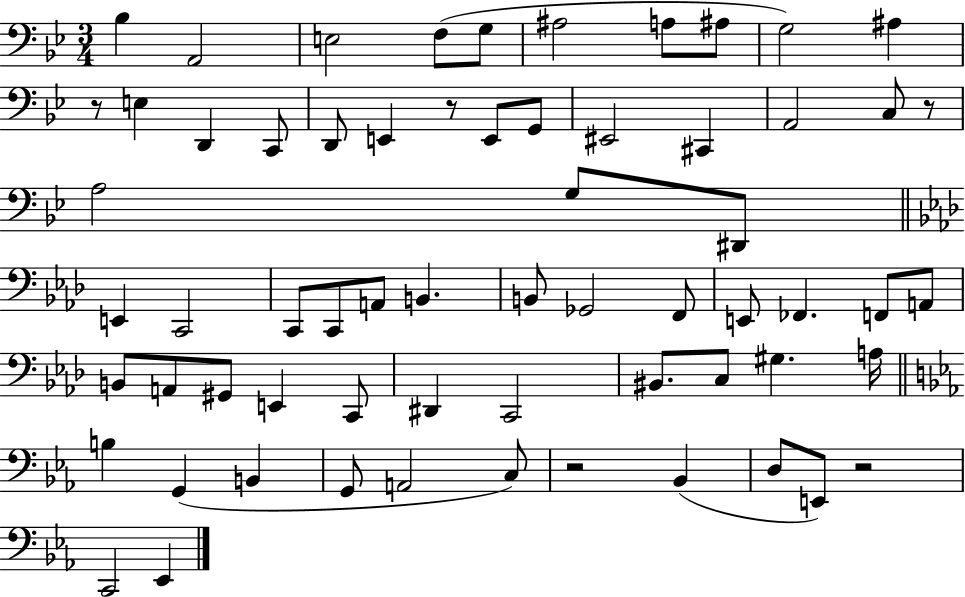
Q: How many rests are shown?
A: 5